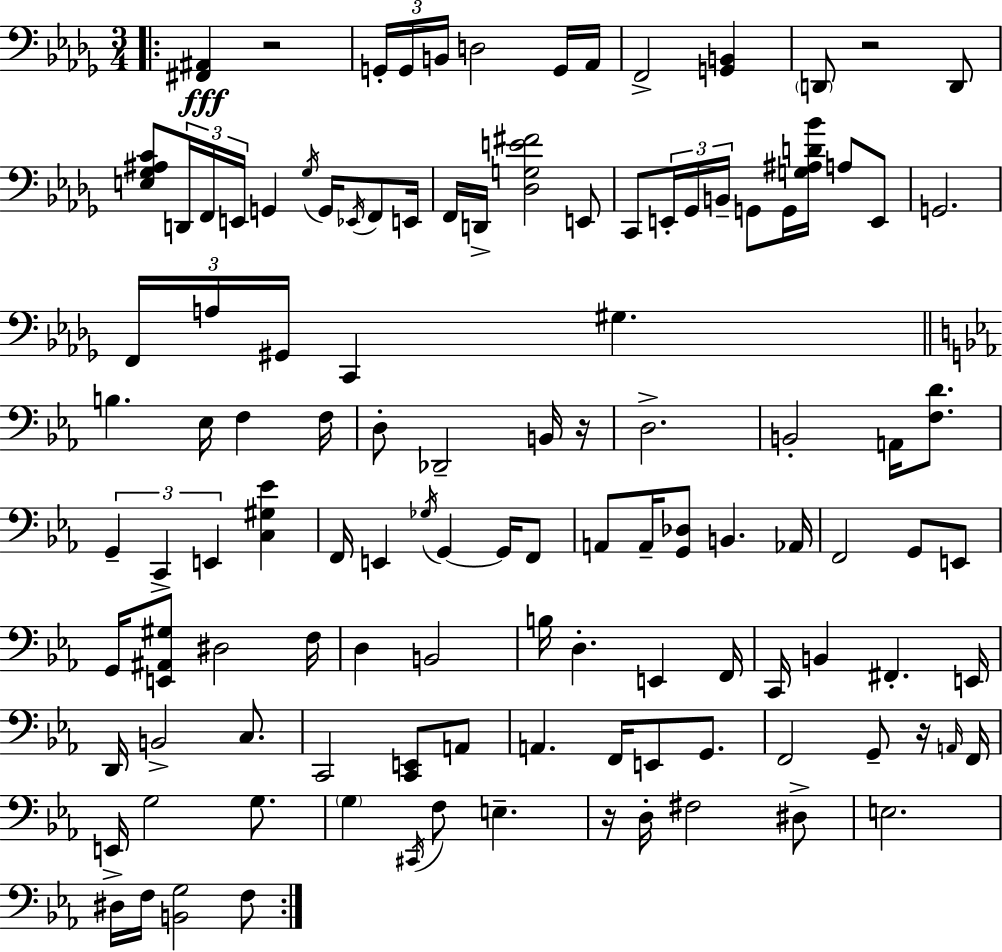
X:1
T:
M:3/4
L:1/8
K:Bbm clef=bass
|: !fff![^F,,^A,,]2 z4 | (3.=G,,/2 =G,,/2 =B,,/2 =D,4 =G,,/2 A,,/2 | !accent!F,,4 [=G,,=B,,]2 | =D,, z4 =D,, |
[=E,G,^A,C] (3=D,,/2 F,,/2 =E,,/2 =G,,2 {/_G,/2} =G,,/2 {/_E,,/2} F,, =E,,/2 | F,,/2 !accent!=D,,/2 [_D,=G,=E^F]4 =E,, | C,, (3.=E,,/2 G,,/2 !tenuto!=B,,/2 =G,, =G,,/2 [=G,^A,=D_B]/2 =A, =E,, | =G,,6 |
(3F,,/2 =A,/2 ^G,,/2 C,,2 ^G,3 ||
K:Eb clef=bass
=B,3 E,/2 F,2 F,/2 | .D, !tenuto!_D,,4 =B,,/2 z/2 | !accent!D,6 | .=B,,4 =A,,/2 [F,D]3/2 |
(3!tenuto!G,,2 !accent!C,,2 =E,,2 [C,^G,_E]2 | F,,/2 =E,,2 {/_G,/2} =G,,2- =G,,/2 F,, | =A,, !tenuto!=A,,/2 [G,,_D,] =B,,3 _A,,/2 | F,,4 G,, =E,, |
G,,/2 [=E,,^A,,^G,] ^D,4 F,/2 | D,2 =B,,4 | =B,/2 .D,3 =E,,2 F,,/2 | C,,/2 =B,,2 .^F,,3 =E,,/2 |
D,,/2 !accent!=B,,4 C,3/2 | C,,4 [C,,=E,,] =A,, | =A,,3 F,,/2 =E,, G,,3/2 | F,,4 !tenuto!G,, z/2 {=A,,/2} F,,/2 |
!accent!=E,,/2 G,4 G,3/2 | G,2 {/^C,,/2} F, !tenuto!=E,3 | z/2 .D,/2 ^F,4 !accent!^D, | =E,6 |
^D,/2 F,/2 [=B,,G,]4 F, :|